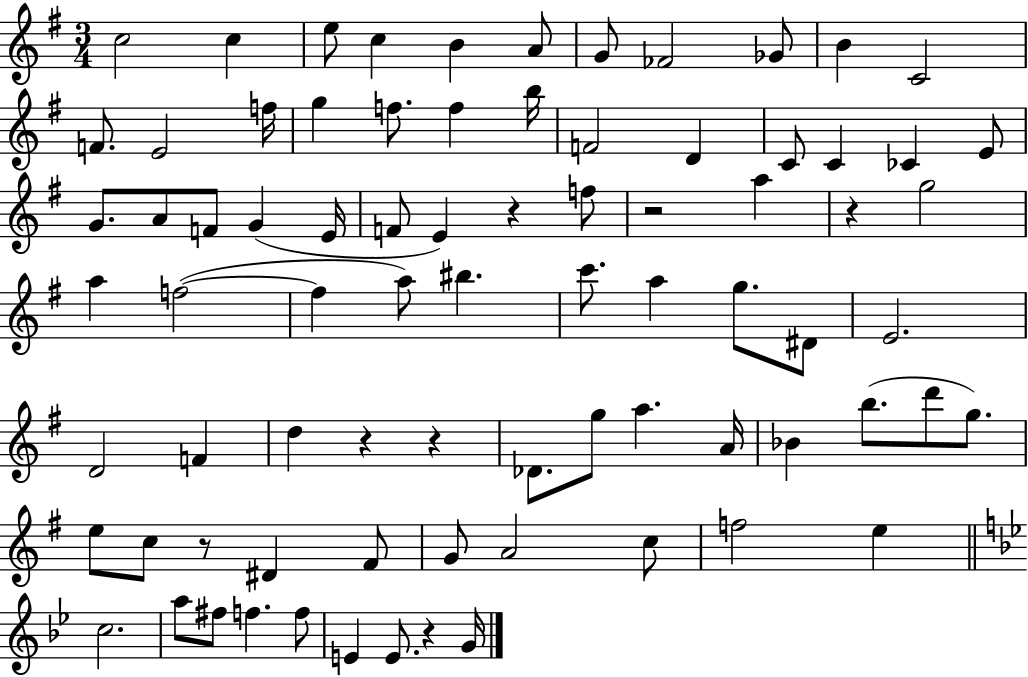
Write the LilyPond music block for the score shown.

{
  \clef treble
  \numericTimeSignature
  \time 3/4
  \key g \major
  c''2 c''4 | e''8 c''4 b'4 a'8 | g'8 fes'2 ges'8 | b'4 c'2 | \break f'8. e'2 f''16 | g''4 f''8. f''4 b''16 | f'2 d'4 | c'8 c'4 ces'4 e'8 | \break g'8. a'8 f'8 g'4( e'16 | f'8 e'4) r4 f''8 | r2 a''4 | r4 g''2 | \break a''4 f''2~( | f''4 a''8) bis''4. | c'''8. a''4 g''8. dis'8 | e'2. | \break d'2 f'4 | d''4 r4 r4 | des'8. g''8 a''4. a'16 | bes'4 b''8.( d'''8 g''8.) | \break e''8 c''8 r8 dis'4 fis'8 | g'8 a'2 c''8 | f''2 e''4 | \bar "||" \break \key bes \major c''2. | a''8 fis''8 f''4. f''8 | e'4 e'8. r4 g'16 | \bar "|."
}